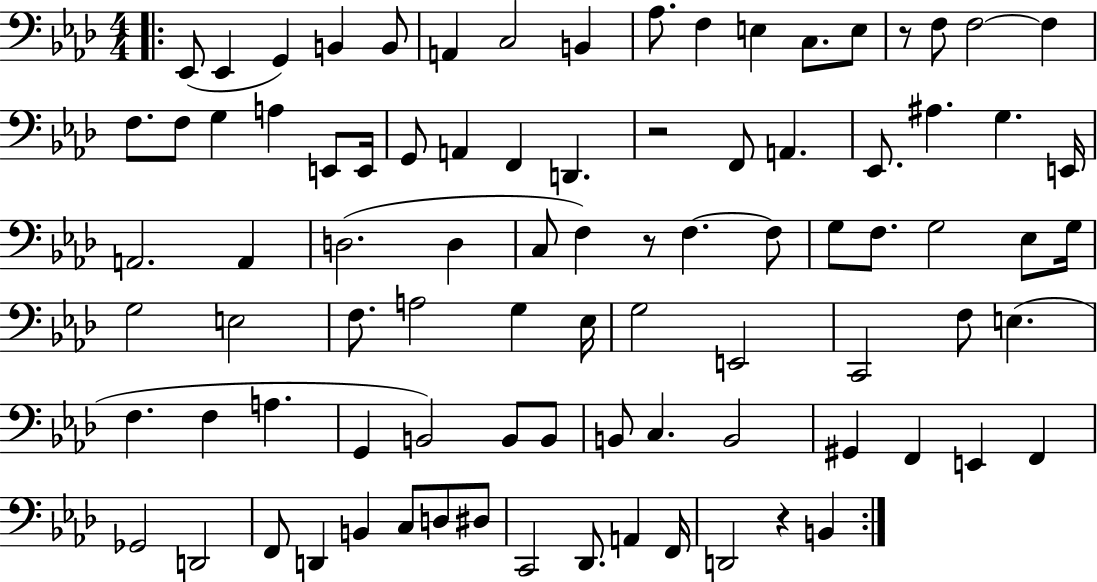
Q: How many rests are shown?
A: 4